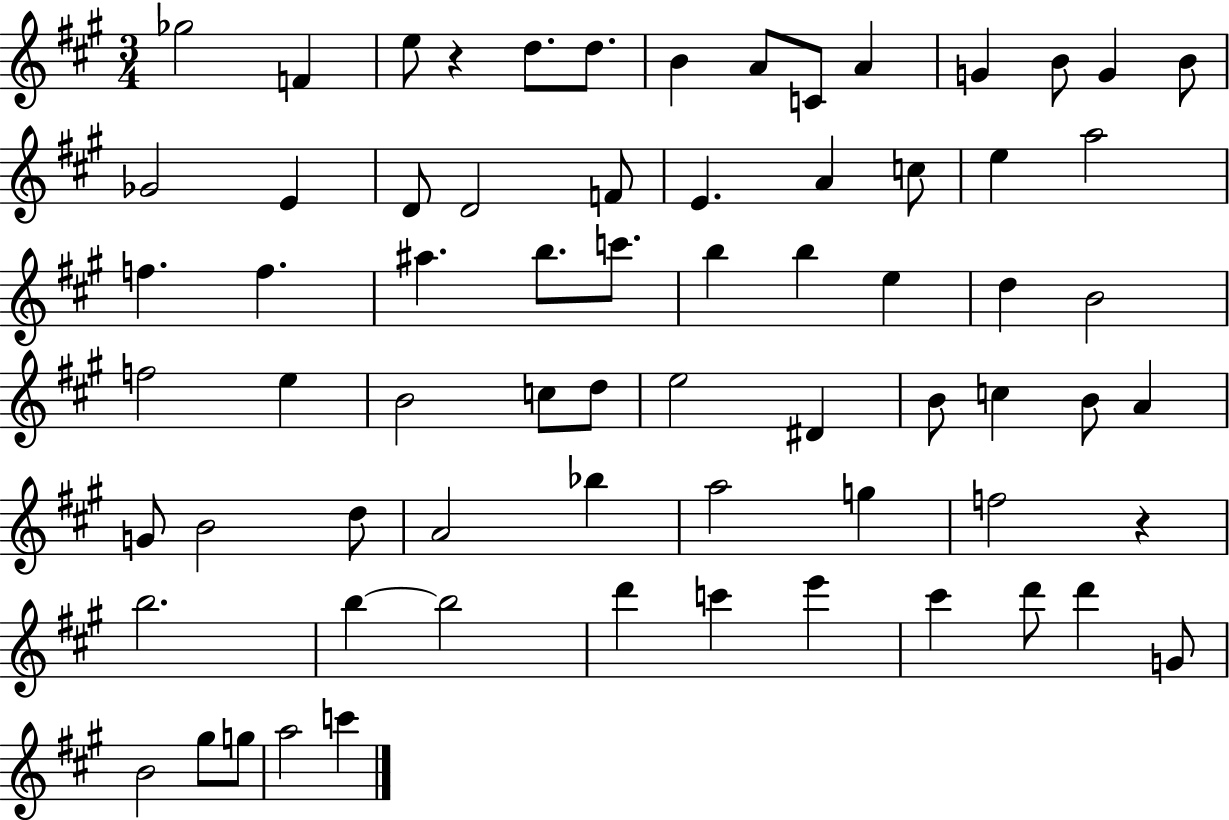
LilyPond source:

{
  \clef treble
  \numericTimeSignature
  \time 3/4
  \key a \major
  ges''2 f'4 | e''8 r4 d''8. d''8. | b'4 a'8 c'8 a'4 | g'4 b'8 g'4 b'8 | \break ges'2 e'4 | d'8 d'2 f'8 | e'4. a'4 c''8 | e''4 a''2 | \break f''4. f''4. | ais''4. b''8. c'''8. | b''4 b''4 e''4 | d''4 b'2 | \break f''2 e''4 | b'2 c''8 d''8 | e''2 dis'4 | b'8 c''4 b'8 a'4 | \break g'8 b'2 d''8 | a'2 bes''4 | a''2 g''4 | f''2 r4 | \break b''2. | b''4~ b''2 | d'''4 c'''4 e'''4 | cis'''4 d'''8 d'''4 g'8 | \break b'2 gis''8 g''8 | a''2 c'''4 | \bar "|."
}